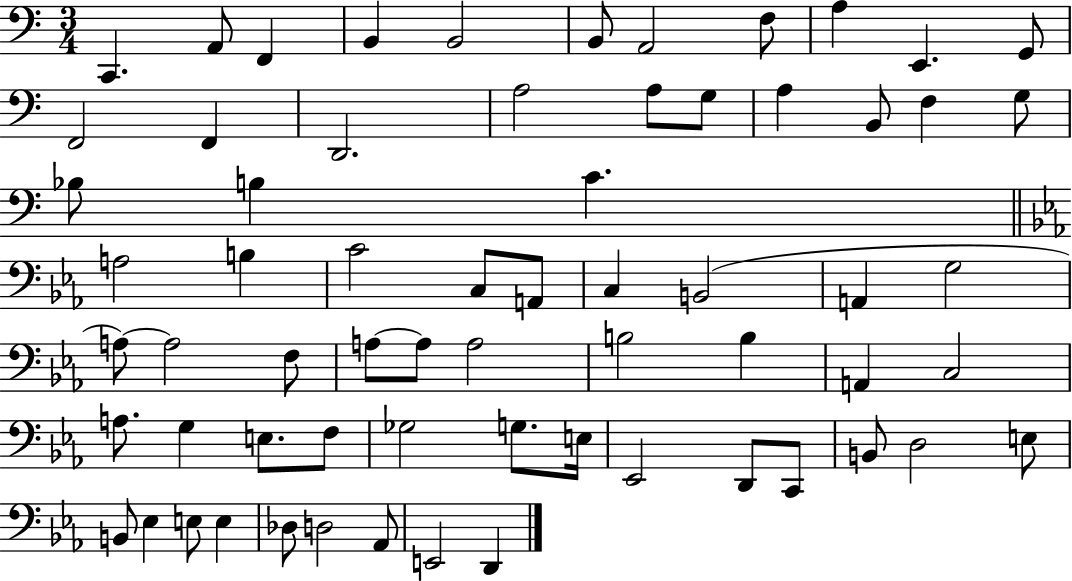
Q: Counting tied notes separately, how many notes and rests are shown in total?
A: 65